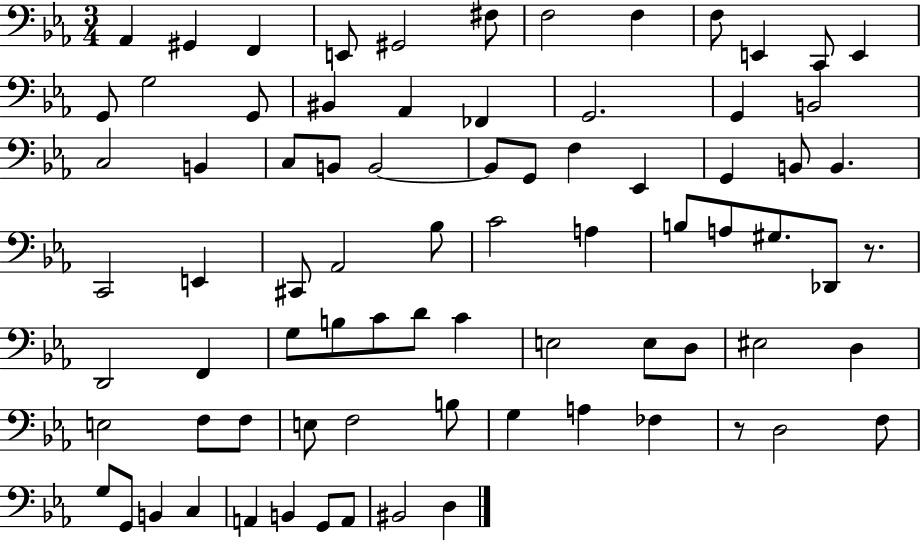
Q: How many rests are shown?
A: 2